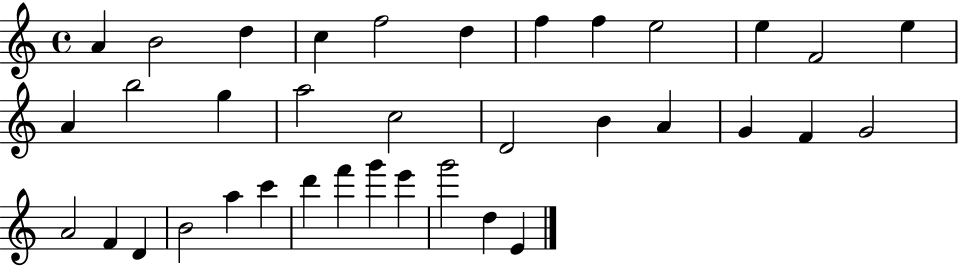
{
  \clef treble
  \time 4/4
  \defaultTimeSignature
  \key c \major
  a'4 b'2 d''4 | c''4 f''2 d''4 | f''4 f''4 e''2 | e''4 f'2 e''4 | \break a'4 b''2 g''4 | a''2 c''2 | d'2 b'4 a'4 | g'4 f'4 g'2 | \break a'2 f'4 d'4 | b'2 a''4 c'''4 | d'''4 f'''4 g'''4 e'''4 | g'''2 d''4 e'4 | \break \bar "|."
}